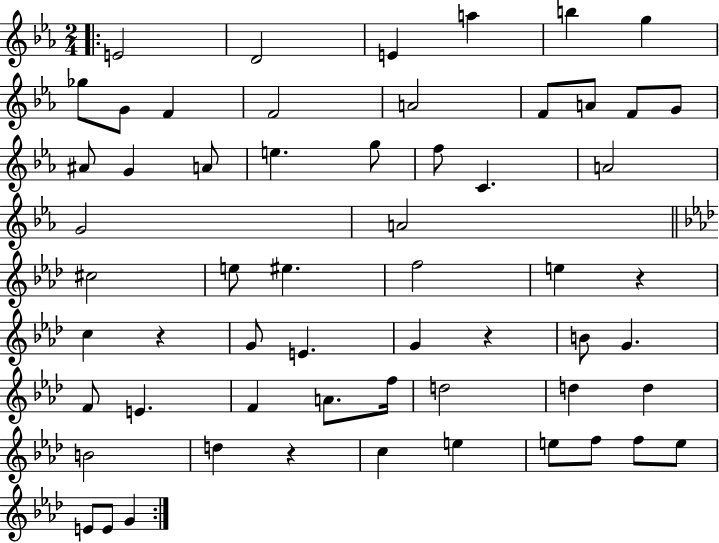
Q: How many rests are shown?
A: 4